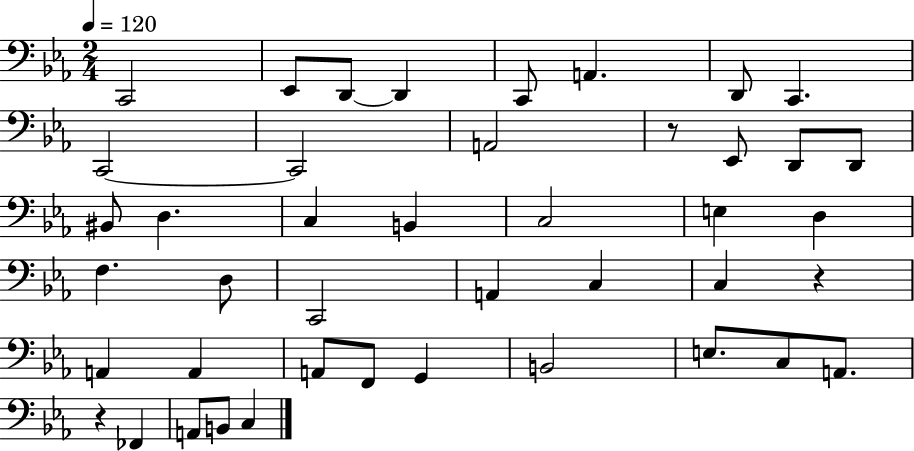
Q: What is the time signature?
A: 2/4